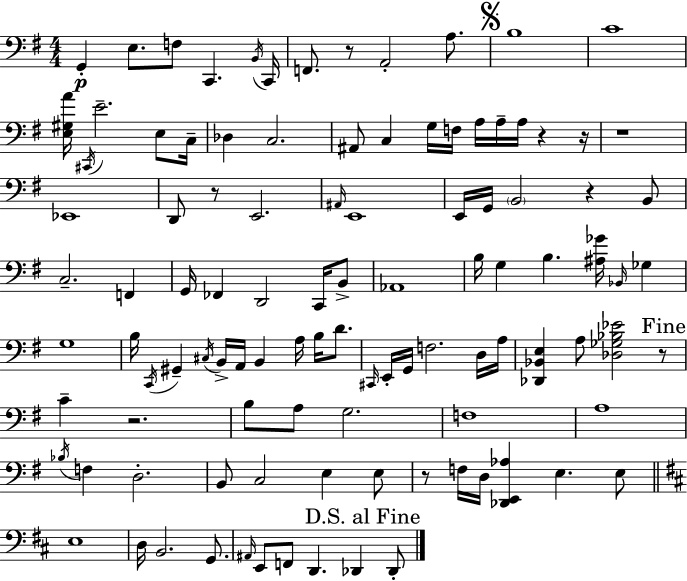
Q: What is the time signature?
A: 4/4